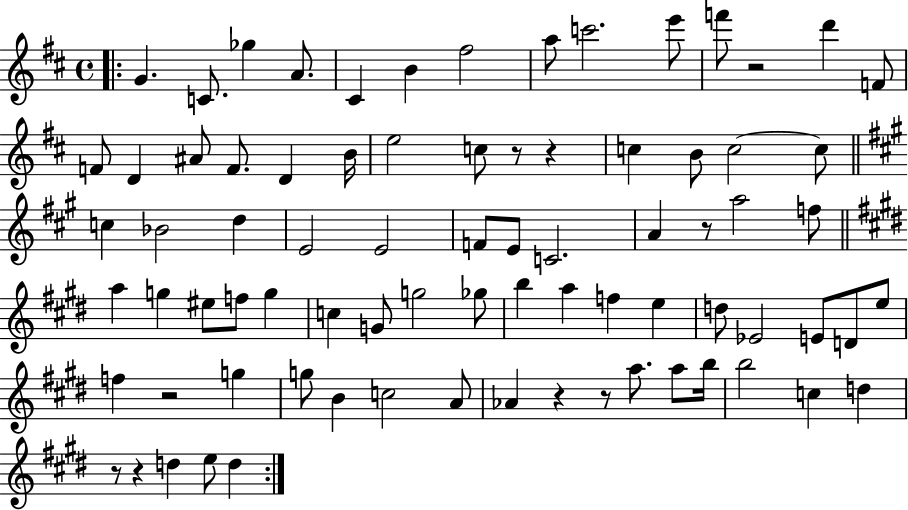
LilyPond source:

{
  \clef treble
  \time 4/4
  \defaultTimeSignature
  \key d \major
  \repeat volta 2 { \bar ".|:" g'4. c'8. ges''4 a'8. | cis'4 b'4 fis''2 | a''8 c'''2. e'''8 | f'''8 r2 d'''4 f'8 | \break f'8 d'4 ais'8 f'8. d'4 b'16 | e''2 c''8 r8 r4 | c''4 b'8 c''2~ c''8 | \bar "||" \break \key a \major c''4 bes'2 d''4 | e'2 e'2 | f'8 e'8 c'2. | a'4 r8 a''2 f''8 | \break \bar "||" \break \key e \major a''4 g''4 eis''8 f''8 g''4 | c''4 g'8 g''2 ges''8 | b''4 a''4 f''4 e''4 | d''8 ees'2 e'8 d'8 e''8 | \break f''4 r2 g''4 | g''8 b'4 c''2 a'8 | aes'4 r4 r8 a''8. a''8 b''16 | b''2 c''4 d''4 | \break r8 r4 d''4 e''8 d''4 | }
}